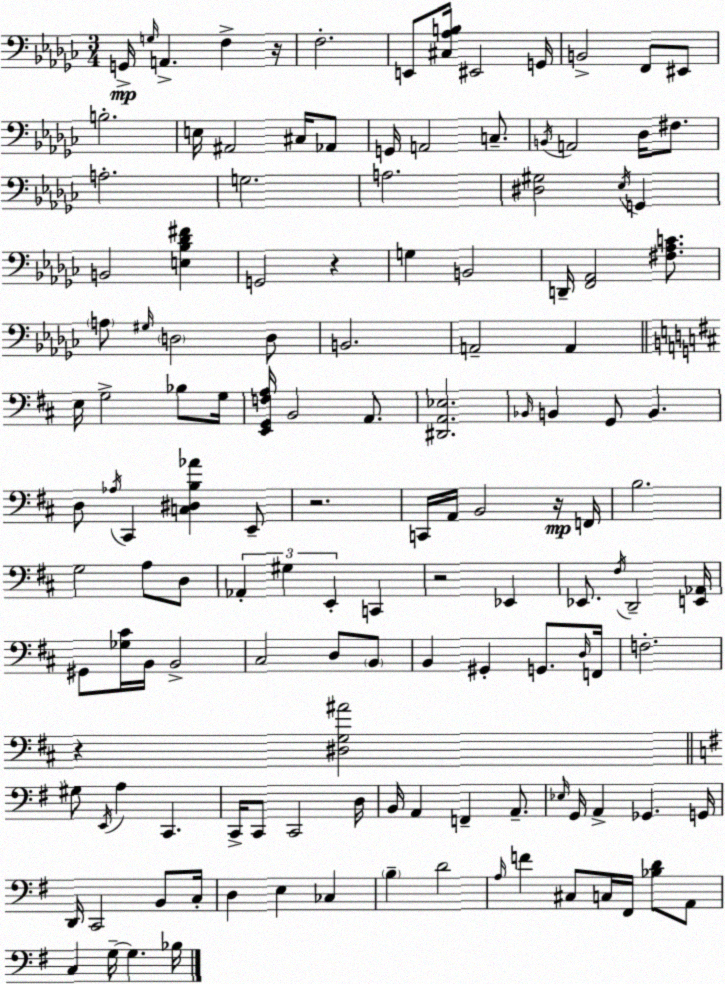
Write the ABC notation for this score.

X:1
T:
M:3/4
L:1/8
K:Ebm clef=bass
!mp!!accent!=G,,/2 {=G,/2} !accent!=A,,3 !accent!F,2 z/2 | .F,6 | =E,, [^C,A,=B,]/2 ^E,,4 =G,,/2 | !accent!=B,,4 F,, ^E,, |
.=B,6 | =E,/2 ^A,,4 ^C,/2 _A,, | =G,,/2 =A,,4 !tenuto!=C,3/2 | {/=B,,/2} =A,,4 D,/2 ^F,3/2 |
.=A,6 | =G,6 | =A,6 | [^D,^G,]4 {/E,/2} =G,,2 |
=B,,4 [=E,_B,D^F]2 | =G,,4 z2 | =G,2 =B,,4 | !tenuto!=D,,/2 [F,,A,,]4 [^F,A,=C]3/2 |
=A, {^G,/2} =D,4 =D, | =B,,6 | !tenuto!=A,,4 =A,,2 ||
K:Bm clef=bass
E,/2 !accent!G,4 _B, G,/2 | [E,,G,,=F,A,]/2 B,,4 A,,3/2 | [^D,,A,,_E,]6 | {_B,,/2} =B,,2 G,, =B,,3 |
D, {/_A,/2} C,,2 [=C,^D,B,_A]2 !tenuto!E,, | z6 | =C,,/2 A,,/2 B,,4 !mp!z/2 =F,,/2 | B,6 |
G,4 A, D, | (3._A,,2 ^G,2 .E,,2 =C,,2 | z4 _E,,2 | _E,,3/2 {/F,/2} !tenuto!D,,4 [=E,,_A,,]/2 |
^G,, [_G,C]/2 B,,/2 !accent!B,,4 | C,4 D, B,, | B,,2 .^G,,2 =G,,3/2 {D,/2} =F,,/2 | .=F,6 |
z2 [^D,G,^A]4 ||
K:G clef=bass
^G, {/E,,/2} A,2 C,,3 | !accent!C,,/2 C,, C,,4 D,/2 | B,,/2 A,,2 !tenuto!=F,,2 !tenuto!A,,3/2 | {_E,/2} G,,/2 !accent!A,,2 _G,,3 =G,,/2 |
D,,/2 C,,4 B,, .C,/2 | D,2 E,2 _C,2 | !tenuto!B,2 D4 | {A,/2} =F2 ^C, =C,/2 ^F,,/2 [_B,D] A,, |
C,2 !tenuto!G,/2- G,3 _B,/2 |]